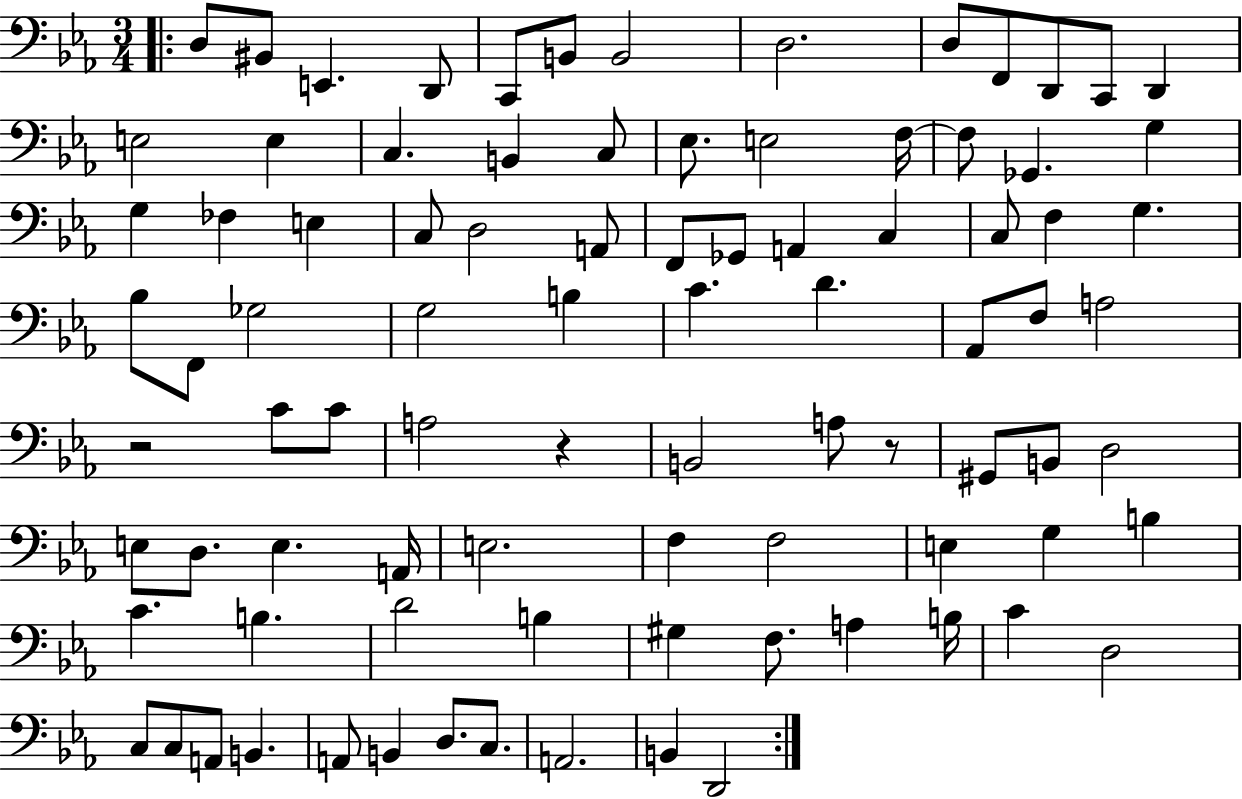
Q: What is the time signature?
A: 3/4